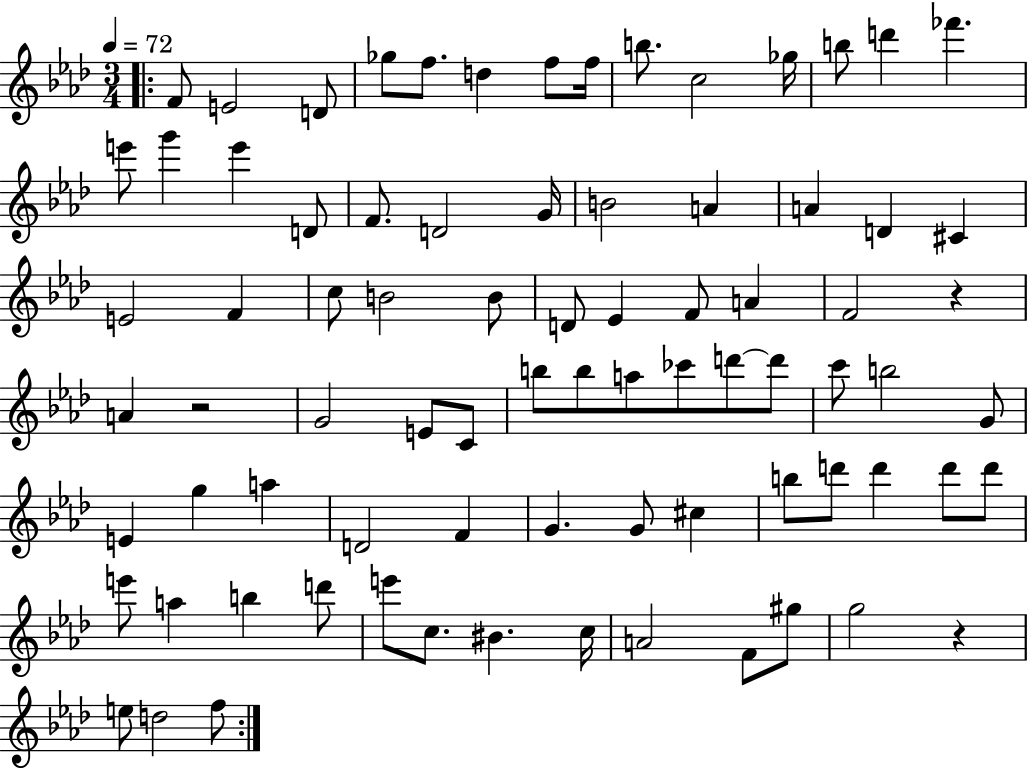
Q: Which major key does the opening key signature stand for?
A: Ab major